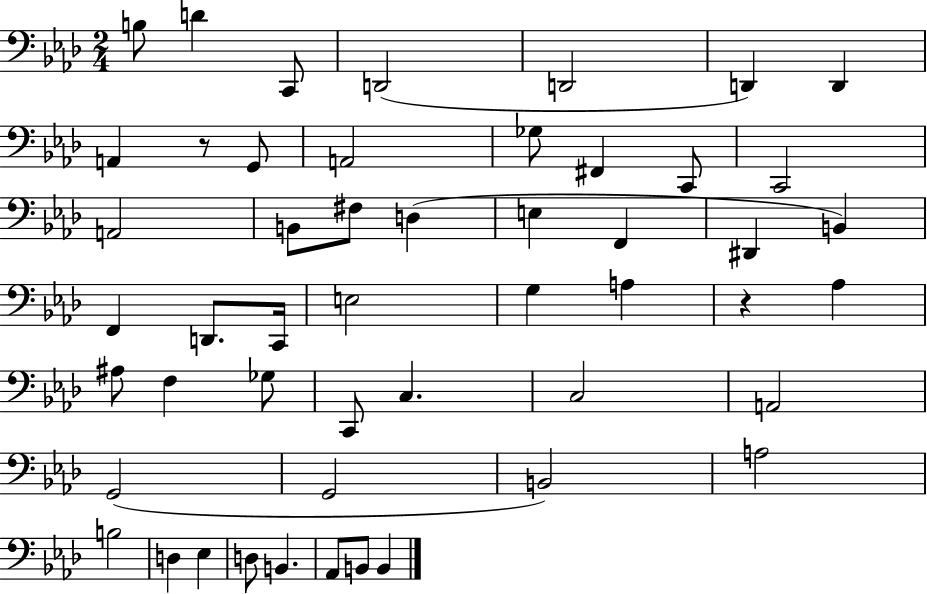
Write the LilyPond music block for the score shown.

{
  \clef bass
  \numericTimeSignature
  \time 2/4
  \key aes \major
  b8 d'4 c,8 | d,2( | d,2 | d,4) d,4 | \break a,4 r8 g,8 | a,2 | ges8 fis,4 c,8 | c,2 | \break a,2 | b,8 fis8 d4( | e4 f,4 | dis,4 b,4) | \break f,4 d,8. c,16 | e2 | g4 a4 | r4 aes4 | \break ais8 f4 ges8 | c,8 c4. | c2 | a,2 | \break g,2( | g,2 | b,2) | a2 | \break b2 | d4 ees4 | d8 b,4. | aes,8 b,8 b,4 | \break \bar "|."
}